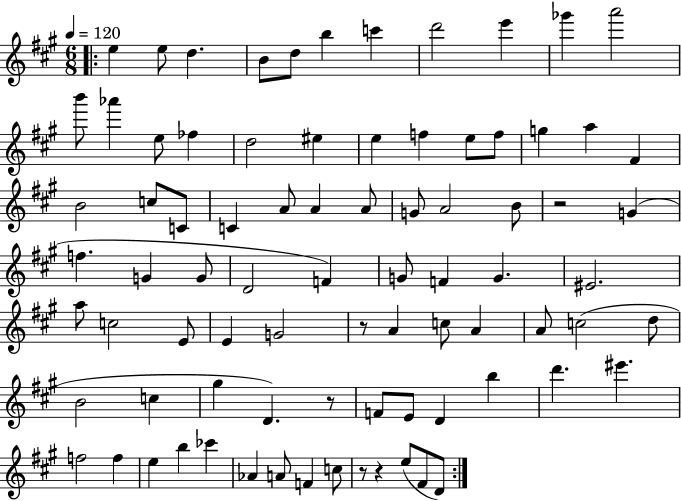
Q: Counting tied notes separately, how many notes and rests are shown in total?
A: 82